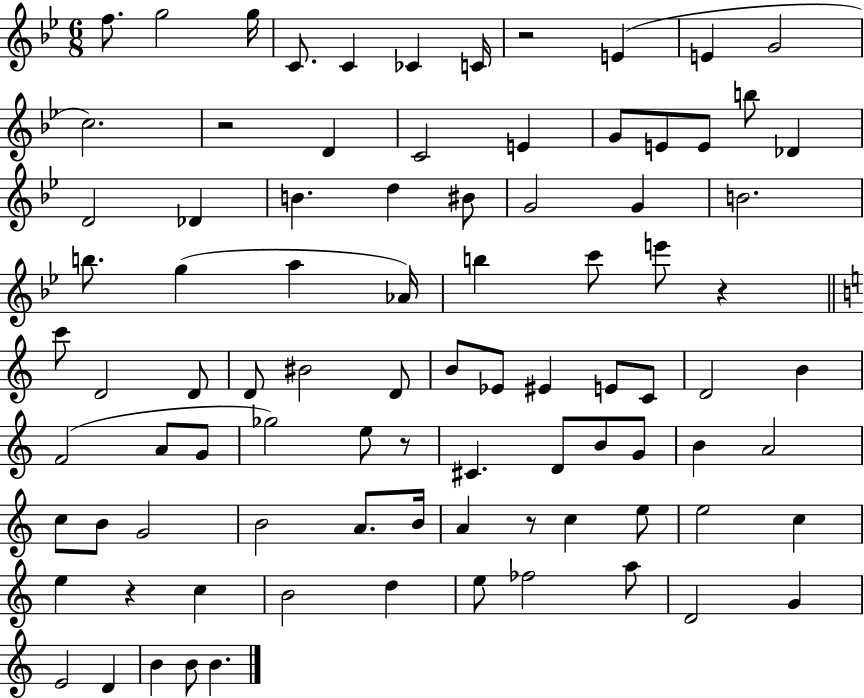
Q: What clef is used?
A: treble